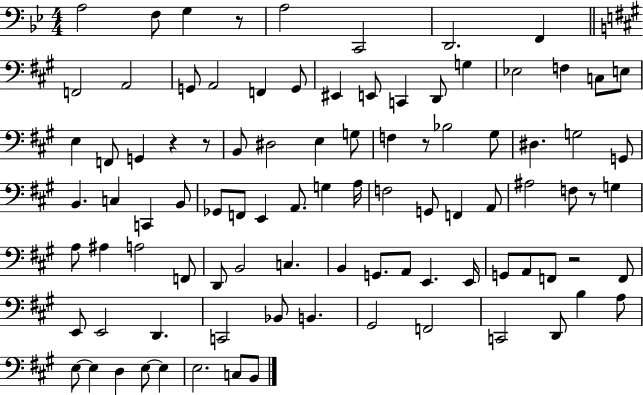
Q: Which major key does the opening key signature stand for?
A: Bb major